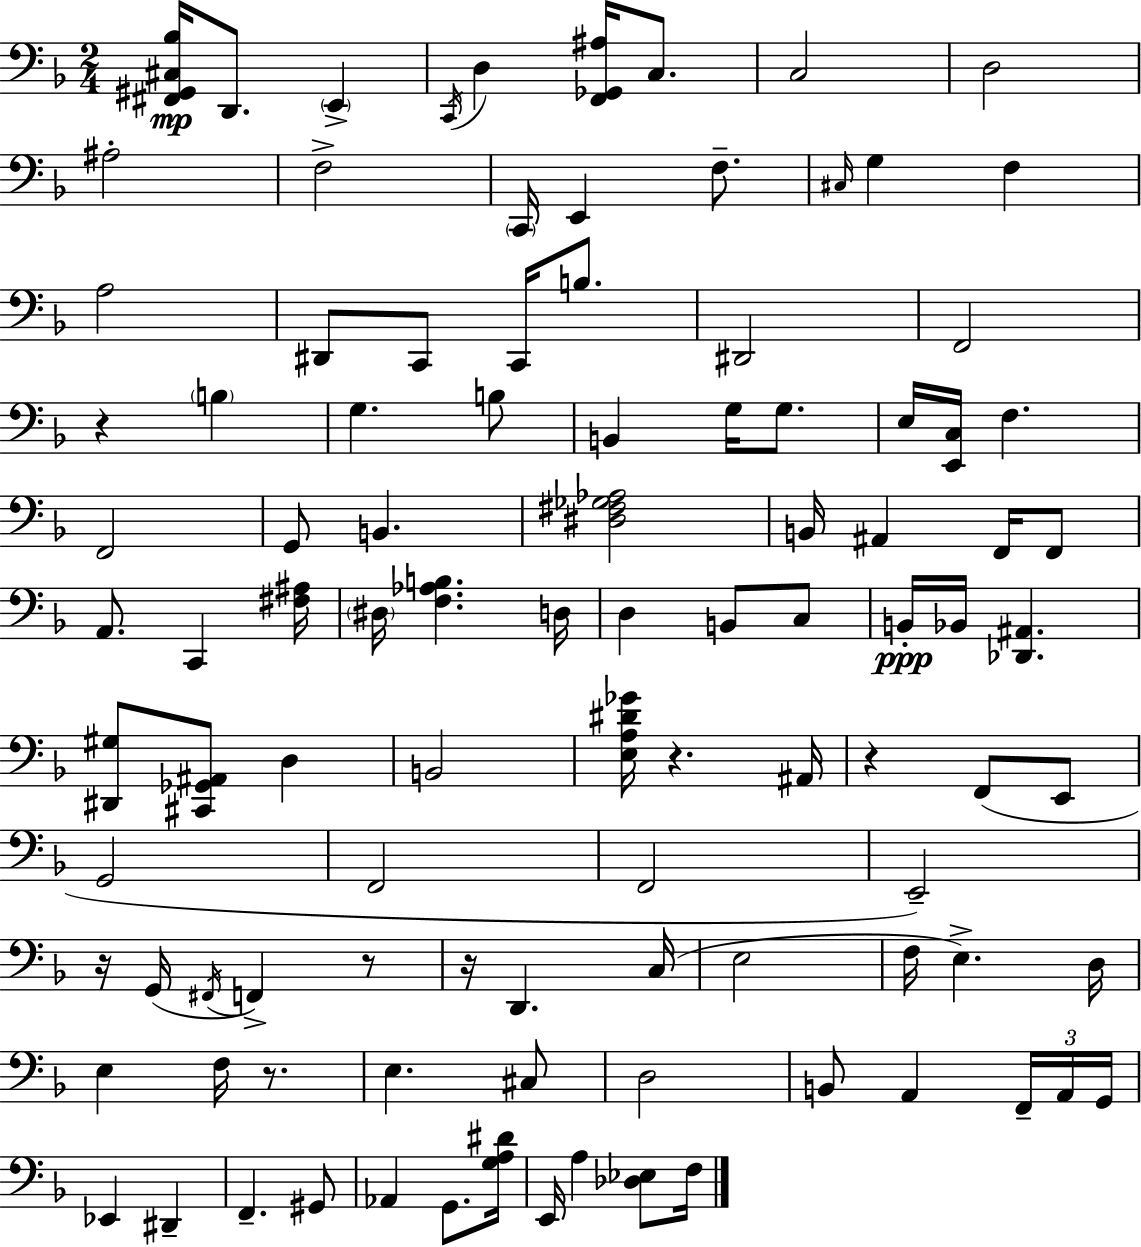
[F#2,G#2,C#3,Bb3]/s D2/e. E2/q {C2/s} D3/q [F2,Gb2,A#3]/s C3/e. C3/h D3/h A#3/h F3/h C2/s E2/q F3/e. {C#3/s} G3/q F3/q A3/h D#2/e C2/e C2/s B3/e. D#2/h F2/h R/q B3/q G3/q. B3/e B2/q G3/s G3/e. E3/s [E2,C3]/s F3/q. F2/h G2/e B2/q. [D#3,F#3,Gb3,Ab3]/h B2/s A#2/q F2/s F2/e A2/e. C2/q [F#3,A#3]/s D#3/s [F3,Ab3,B3]/q. D3/s D3/q B2/e C3/e B2/s Bb2/s [Db2,A#2]/q. [D#2,G#3]/e [C#2,Gb2,A#2]/e D3/q B2/h [E3,A3,D#4,Gb4]/s R/q. A#2/s R/q F2/e E2/e G2/h F2/h F2/h E2/h R/s G2/s {F#2/s} F2/q R/e R/s D2/q. C3/s E3/h F3/s E3/q. D3/s E3/q F3/s R/e. E3/q. C#3/e D3/h B2/e A2/q 3(F2/s A2/s G2/s) Eb2/q D#2/q F2/q. G#2/e Ab2/q G2/e. [G3,A3,D#4]/s E2/s A3/q [Db3,Eb3]/e F3/s